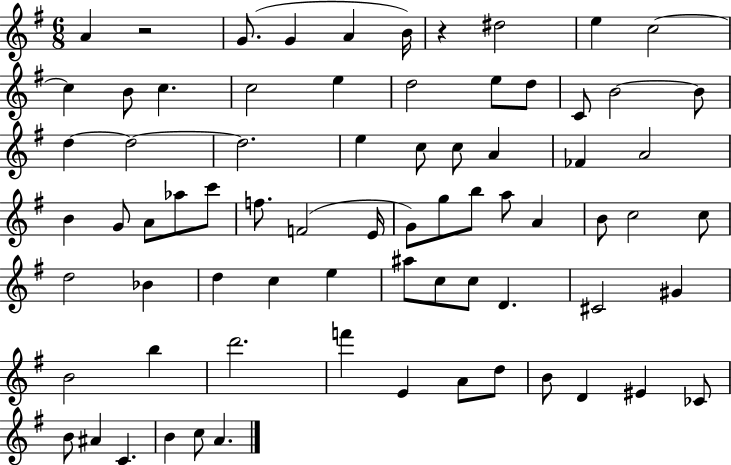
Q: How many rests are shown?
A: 2